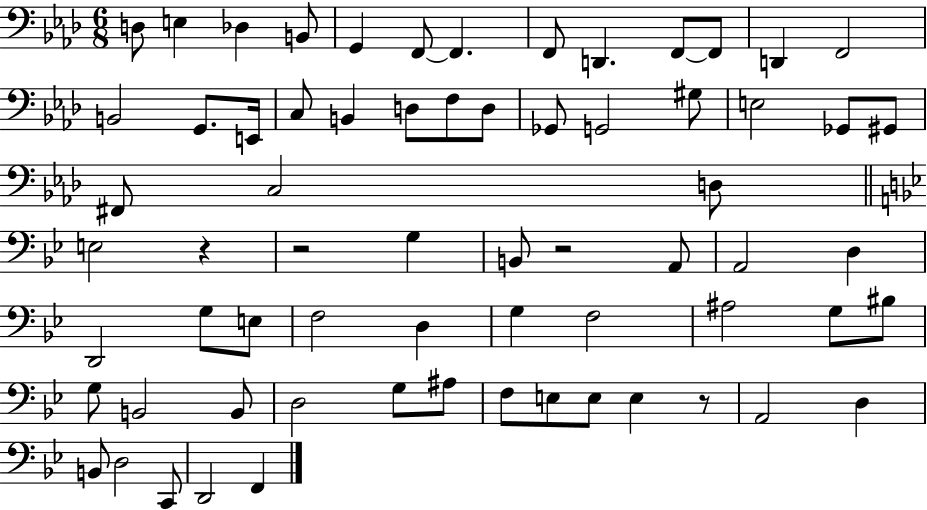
{
  \clef bass
  \numericTimeSignature
  \time 6/8
  \key aes \major
  d8 e4 des4 b,8 | g,4 f,8~ f,4. | f,8 d,4. f,8~ f,8 | d,4 f,2 | \break b,2 g,8. e,16 | c8 b,4 d8 f8 d8 | ges,8 g,2 gis8 | e2 ges,8 gis,8 | \break fis,8 c2 d8 | \bar "||" \break \key g \minor e2 r4 | r2 g4 | b,8 r2 a,8 | a,2 d4 | \break d,2 g8 e8 | f2 d4 | g4 f2 | ais2 g8 bis8 | \break g8 b,2 b,8 | d2 g8 ais8 | f8 e8 e8 e4 r8 | a,2 d4 | \break b,8 d2 c,8 | d,2 f,4 | \bar "|."
}